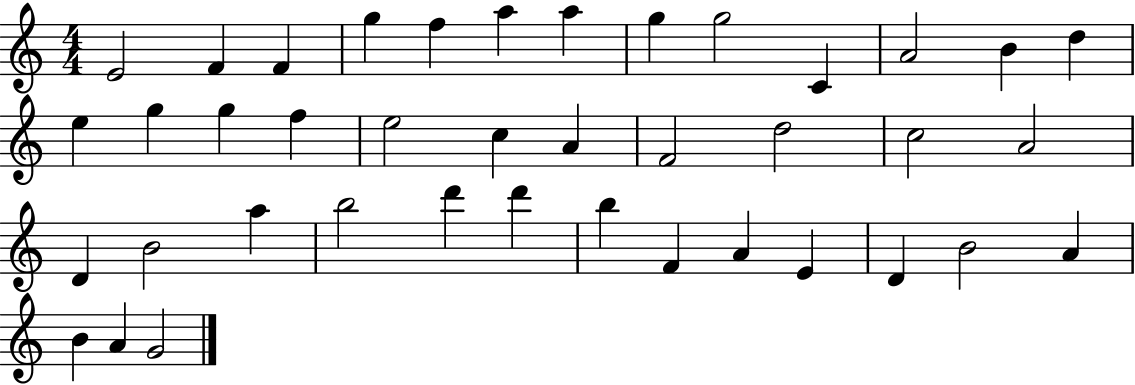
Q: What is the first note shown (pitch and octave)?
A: E4